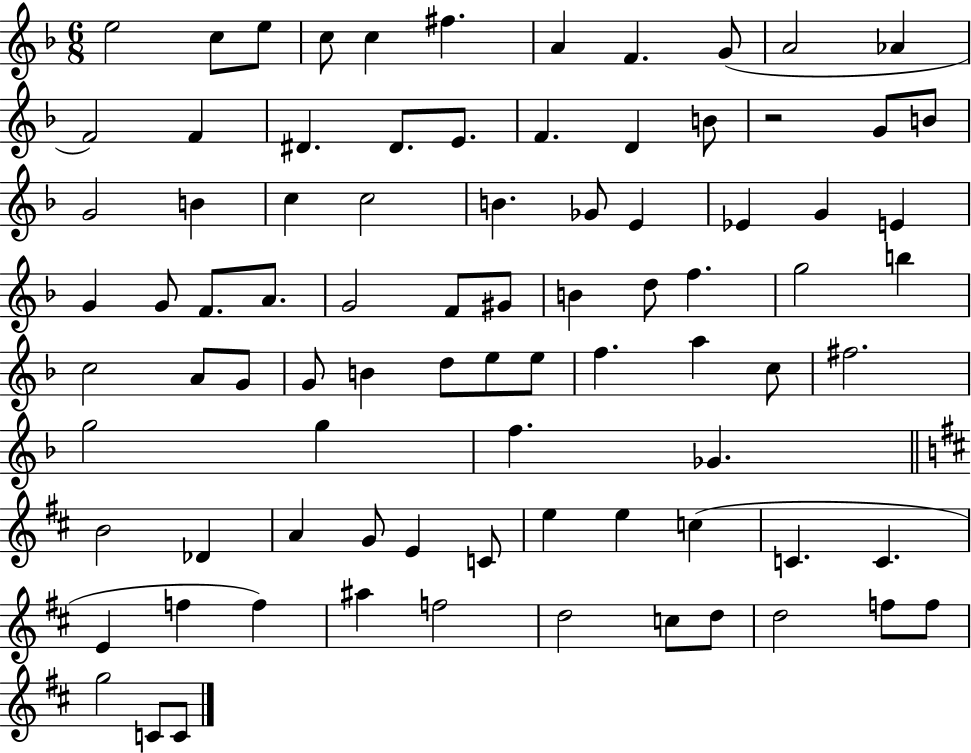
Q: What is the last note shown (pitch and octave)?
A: C4